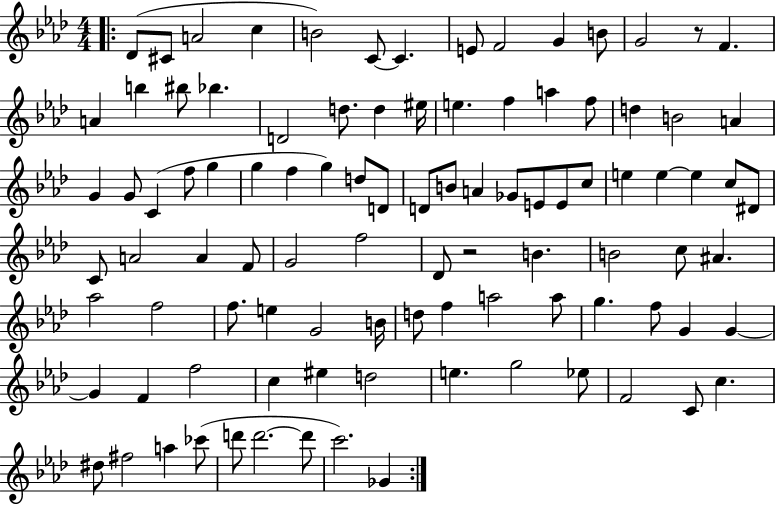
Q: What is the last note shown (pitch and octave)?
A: Gb4